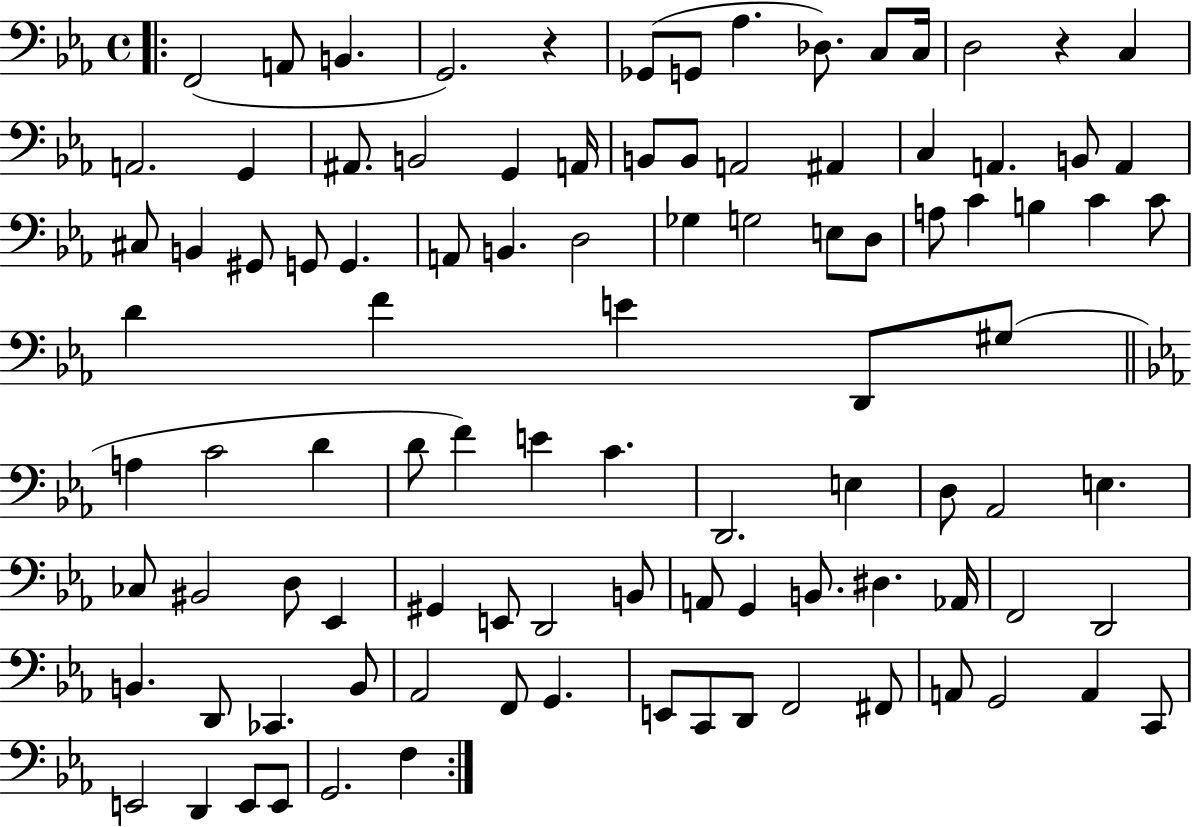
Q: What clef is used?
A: bass